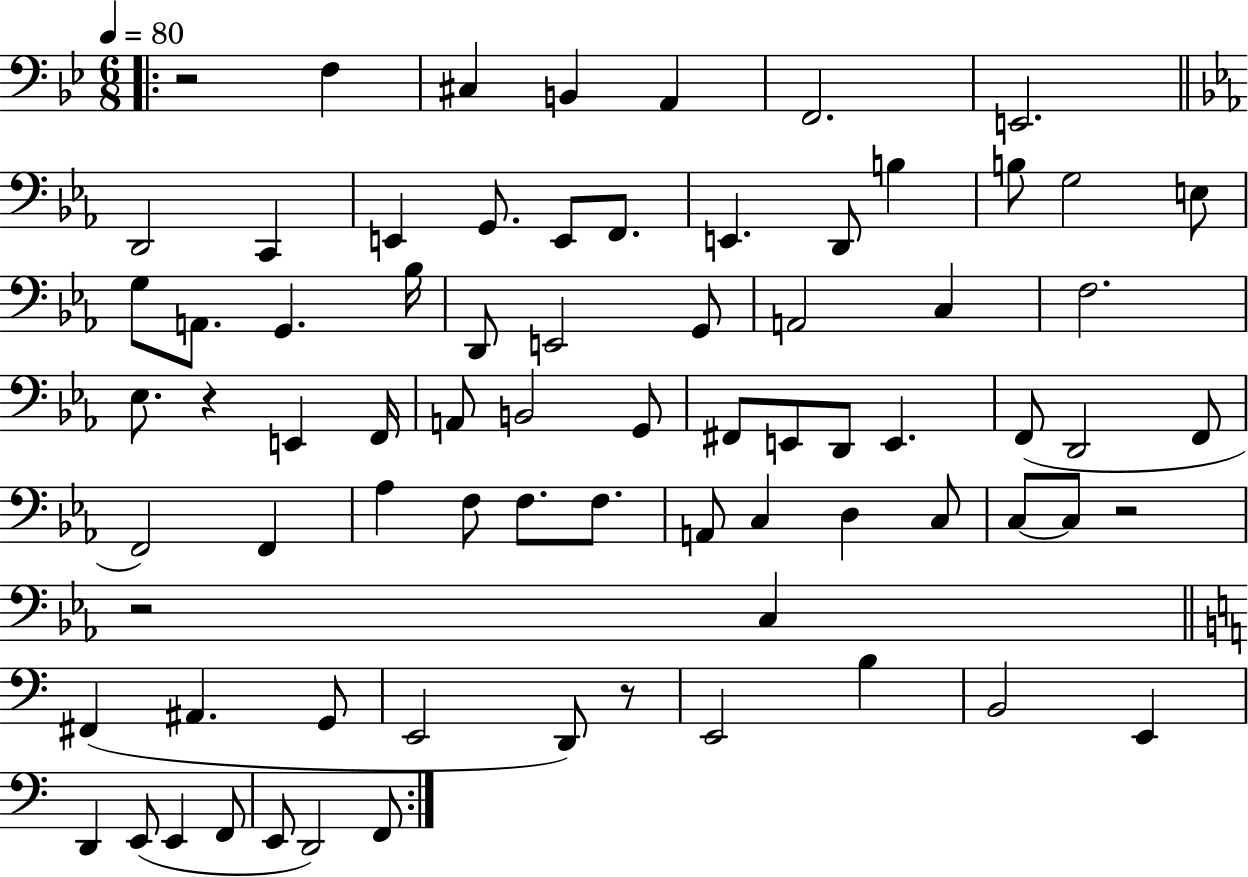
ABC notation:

X:1
T:
M:6/8
L:1/8
Q:1/4=80
K:Bb clef=bass
|: z4 F,2 | ^C,2 =B,,2 A,,2 | F,,6 | =E,,6 ||
K:Eb clef=bass
D,,4 C,,2 | =E,,2 G,,3/2 =E,, F,,3/2 | =E,,3 D,, =B,2 | =B, G,4 =E, |
G, =A,,3/2 G,,3 B,/2 | D,, =E,,4 G,, | =A,,4 C,2 | F,6 |
E,3/2 z2 =E,,2 F,,/2 | =A,, =B,,4 G,, | ^F,, =E,, D,, =E,,3 | (F,, D,,4 F,, |
F,,4) F,,2 | A,2 F, F,3/2 F,3/2 | =A,, C,2 D,2 C, | C,- C, z4 |
z4 C,2 ||
K:C clef=bass
(^F,,2 ^A,,3 G,, | E,,4 D,,) z | E,,4 B,2 | B,,4 E,,2 |
D,,2 (E,, E,,2 F,, | E,, D,,4) F,, :|